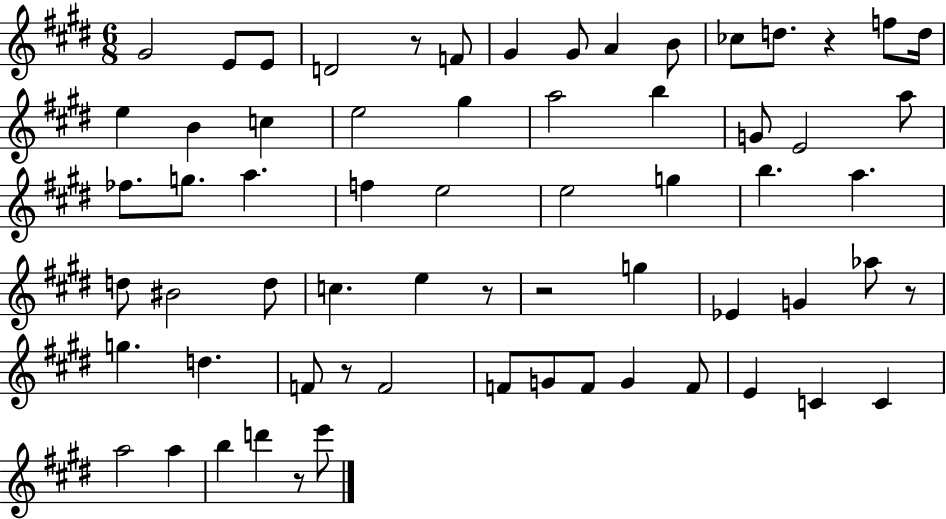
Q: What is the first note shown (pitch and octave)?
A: G#4